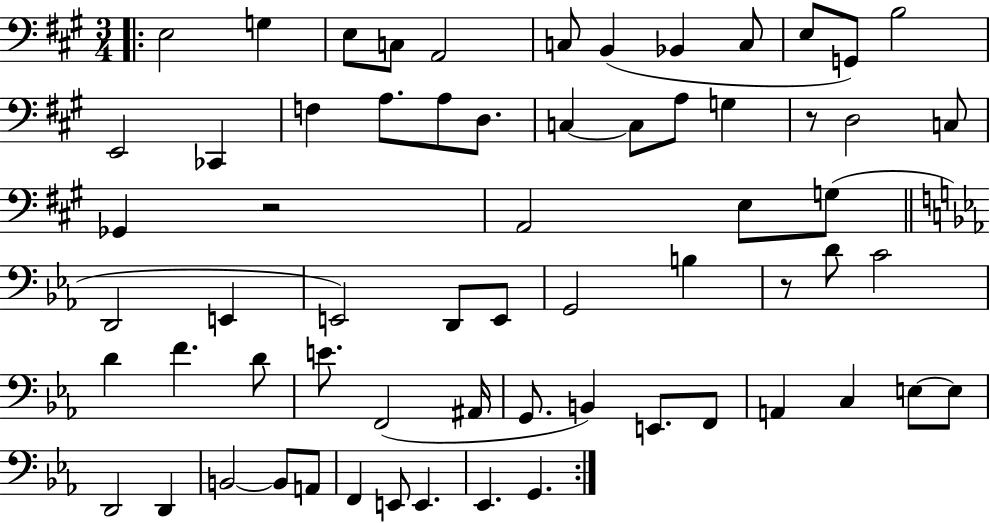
E3/h G3/q E3/e C3/e A2/h C3/e B2/q Bb2/q C3/e E3/e G2/e B3/h E2/h Cb2/q F3/q A3/e. A3/e D3/e. C3/q C3/e A3/e G3/q R/e D3/h C3/e Gb2/q R/h A2/h E3/e G3/e D2/h E2/q E2/h D2/e E2/e G2/h B3/q R/e D4/e C4/h D4/q F4/q. D4/e E4/e. F2/h A#2/s G2/e. B2/q E2/e. F2/e A2/q C3/q E3/e E3/e D2/h D2/q B2/h B2/e A2/e F2/q E2/e E2/q. Eb2/q. G2/q.